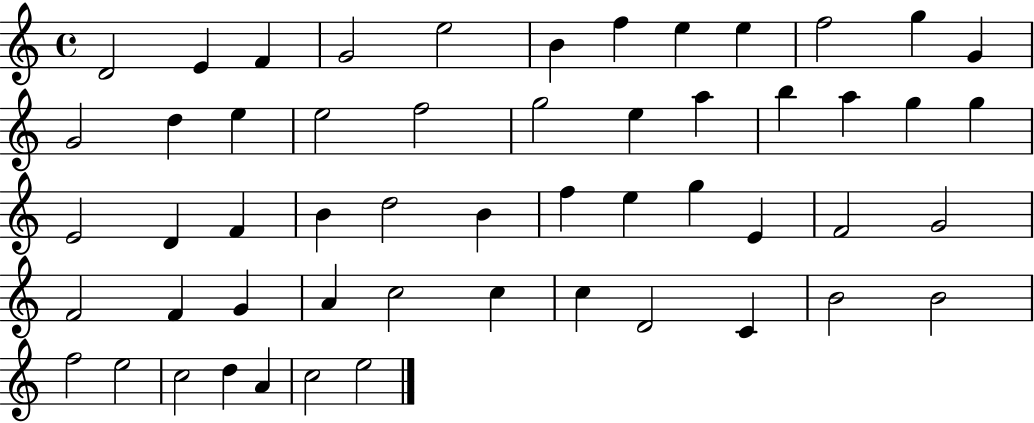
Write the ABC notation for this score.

X:1
T:
M:C
L:1/8
K:C
D4 E2 F2 | G4 e4 | B2 f2 e2 e2 | f4 g2 G2 |
G4 d2 e2 | e4 f4 | g4 e2 a2 | b2 a2 g2 g2 |
E4 D2 F2 | B2 d4 B2 | f2 e2 g2 E2 | F4 G4 |
F4 F2 G2 | A2 c4 c2 | c2 D4 C2 | B4 B4 |
f4 e4 | c4 d2 A2 | c4 e4 |]